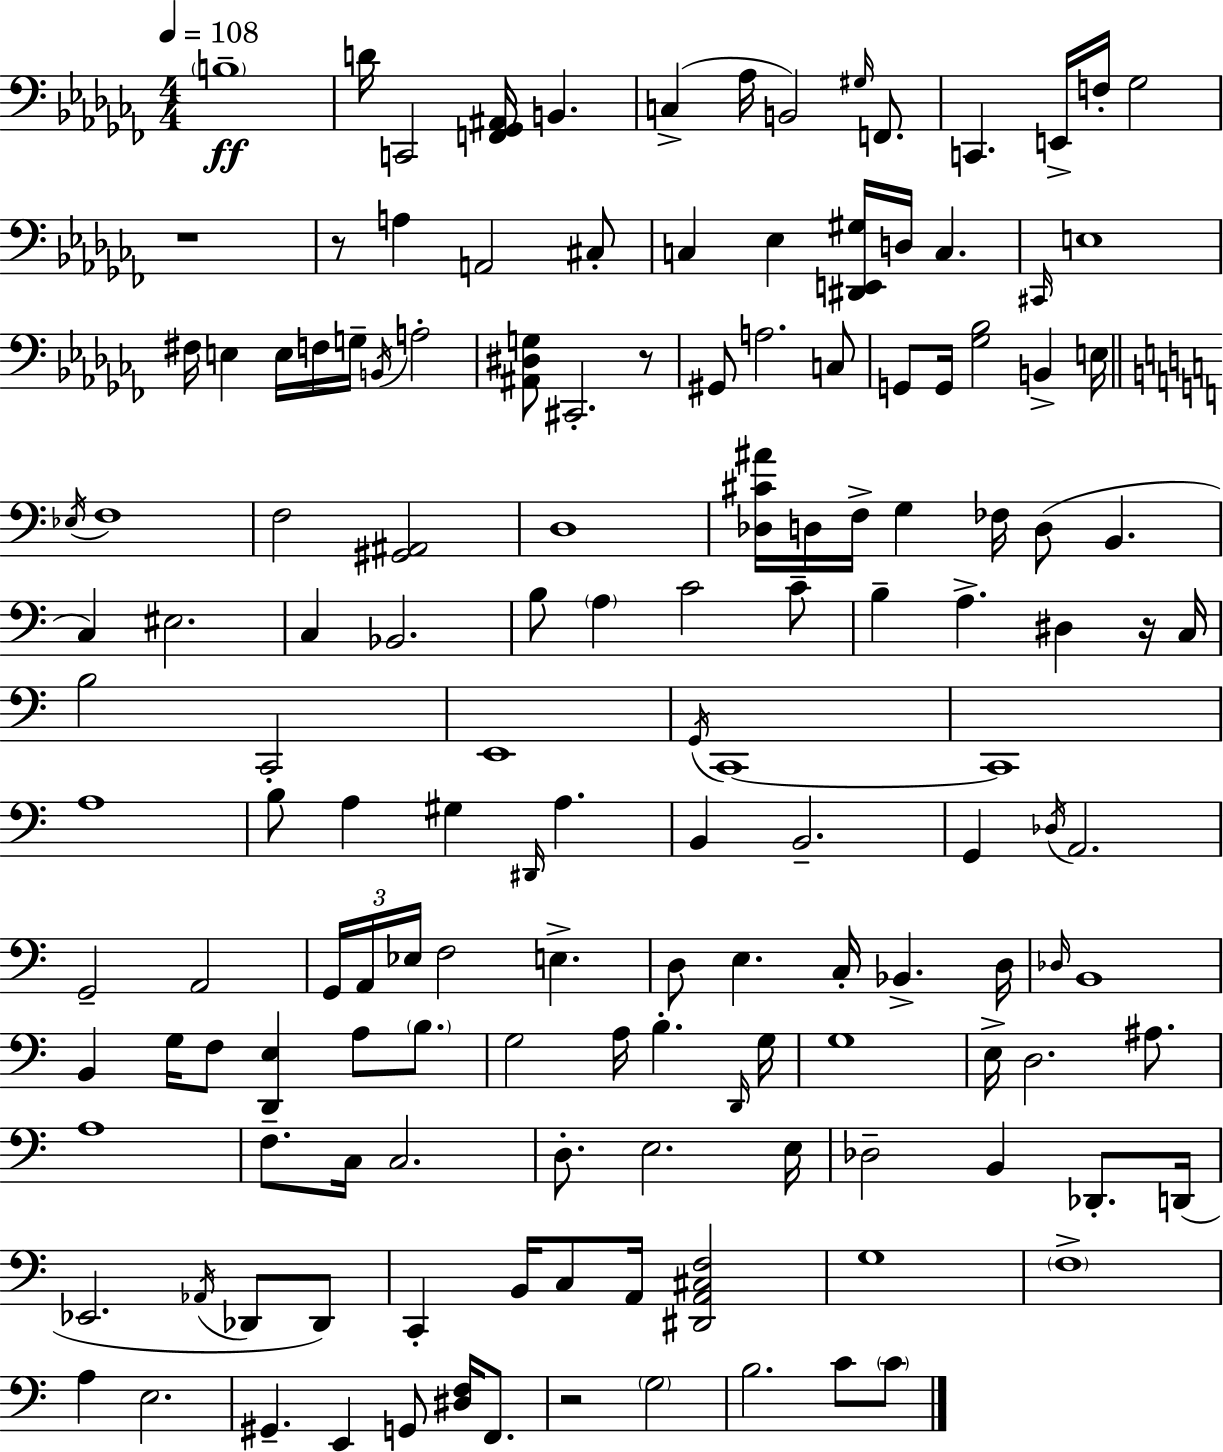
{
  \clef bass
  \numericTimeSignature
  \time 4/4
  \key aes \minor
  \tempo 4 = 108
  \parenthesize b1--\ff | d'16 c,2 <f, ges, ais,>16 b,4. | c4->( aes16 b,2) \grace { gis16 } f,8. | c,4. e,16-> f16-. ges2 | \break r1 | r8 a4 a,2 cis8-. | c4 ees4 <dis, e, gis>16 d16 c4. | \grace { cis,16 } e1 | \break fis16 e4 e16 f16 g16-- \acciaccatura { b,16 } a2-. | <ais, dis g>8 cis,2.-. r8 | gis,8 a2. c8 | g,8 g,16 <ges bes>2 b,4-> e16 | \break \bar "||" \break \key c \major \acciaccatura { ees16 } f1 | f2 <gis, ais,>2 | d1 | <des cis' ais'>16 d16 f16-> g4 fes16 d8( b,4. | \break c4) eis2. | c4 bes,2. | b8 \parenthesize a4 c'2 c'8-- | b4-- a4.-> dis4 r16 c16 | \break b2 c,2-. | e,1 | \acciaccatura { g,16 } c,1~ | c,1 | \break a1 | b8 a4 gis4 \grace { dis,16 } a4. | b,4 b,2.-- | g,4 \acciaccatura { des16 } a,2. | \break g,2-- a,2 | \tuplet 3/2 { g,16 a,16 ees16 } f2 e4.-> | d8 e4. c16-. bes,4.-> d16 | \grace { des16 } b,1 | \break b,4 g16 f8 <d, e>4 a8 \parenthesize b8. | g2 a16 b4.-. \grace { d,16 } g16 | g1 | e16-> d2. ais8. | \break a1 | f8.-- c16 c2. | d8.-. e2. e16 | des2-- b,4 des,8.-. d,16( | \break ees,2. \acciaccatura { aes,16 } des,8 des,8) | c,4-. b,16 c8 a,16 <dis, a, cis f>2 | g1 | \parenthesize f1-> | \break a4 e2. | gis,4.-- e,4 g,8 <dis f>16 f,8. | r2 \parenthesize g2 | b2. c'8 \parenthesize c'8 | \break \bar "|."
}